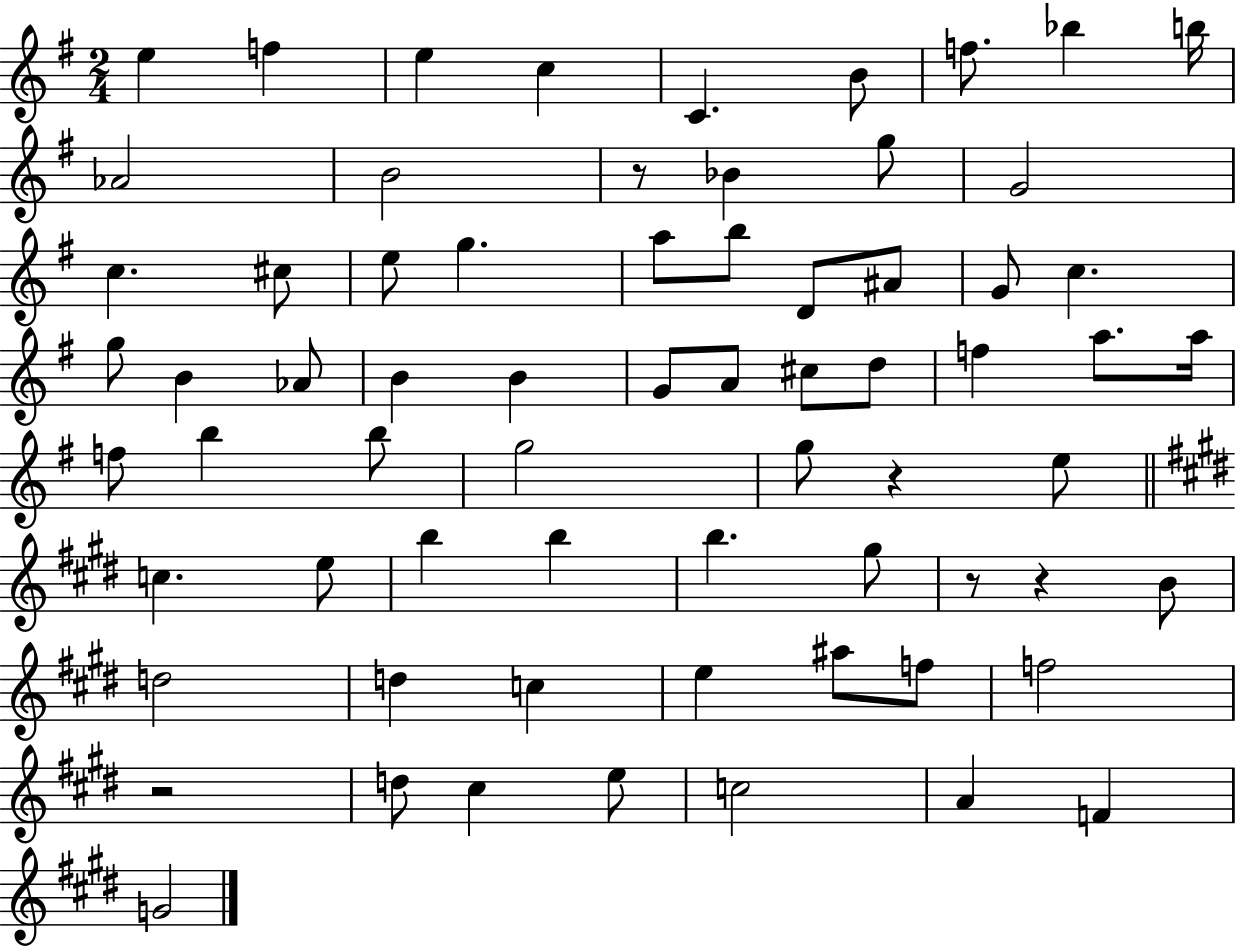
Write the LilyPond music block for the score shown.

{
  \clef treble
  \numericTimeSignature
  \time 2/4
  \key g \major
  e''4 f''4 | e''4 c''4 | c'4. b'8 | f''8. bes''4 b''16 | \break aes'2 | b'2 | r8 bes'4 g''8 | g'2 | \break c''4. cis''8 | e''8 g''4. | a''8 b''8 d'8 ais'8 | g'8 c''4. | \break g''8 b'4 aes'8 | b'4 b'4 | g'8 a'8 cis''8 d''8 | f''4 a''8. a''16 | \break f''8 b''4 b''8 | g''2 | g''8 r4 e''8 | \bar "||" \break \key e \major c''4. e''8 | b''4 b''4 | b''4. gis''8 | r8 r4 b'8 | \break d''2 | d''4 c''4 | e''4 ais''8 f''8 | f''2 | \break r2 | d''8 cis''4 e''8 | c''2 | a'4 f'4 | \break g'2 | \bar "|."
}